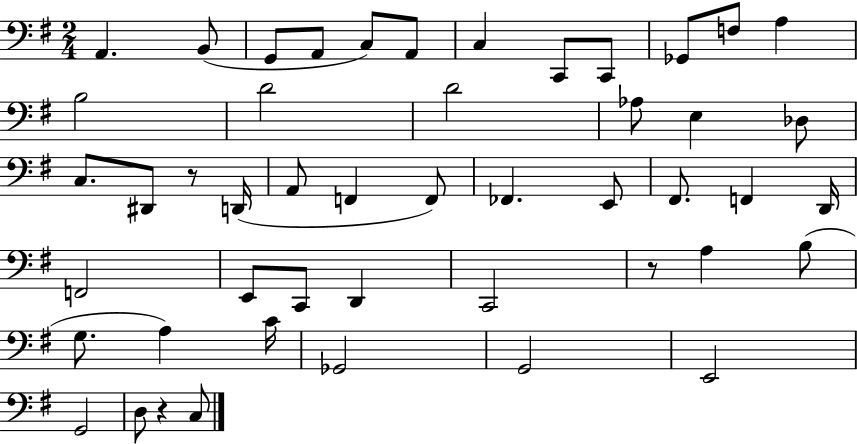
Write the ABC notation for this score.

X:1
T:
M:2/4
L:1/8
K:G clef=bass
A,,3 (B,, | G,, A,, C,) A,, | C,2 C,, C,, | _G,, =F, A,2 |
B,4 | D4 | D4 | _A, E,2 _D, |
C,3/2 ^D,, z (=D,,/2 | A,, =F,,2 =F,,) | _F,,3 E,, | F,,3/2 =F,,2 D,,/2 |
=F,,4 | E,, C,, D,,2 | C,,4 | z A,2 (B, |
G,3/2 A,2) C/2 | _G,,4 | G,,4 | E,,4 |
G,,4 | D, z2 C, |]